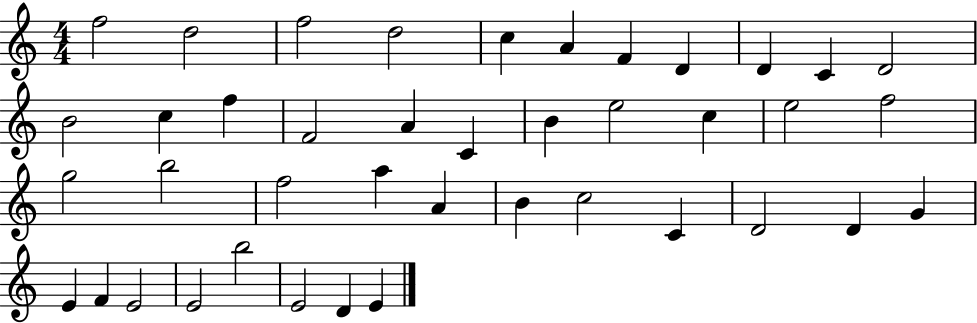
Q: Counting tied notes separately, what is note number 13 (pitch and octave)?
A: C5